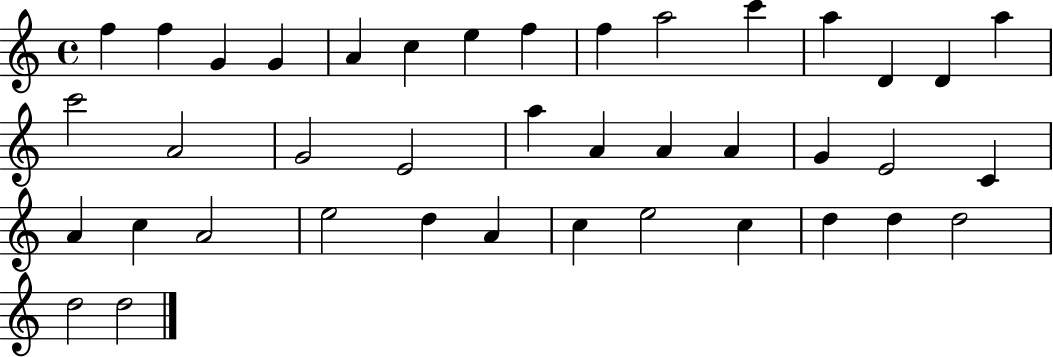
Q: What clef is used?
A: treble